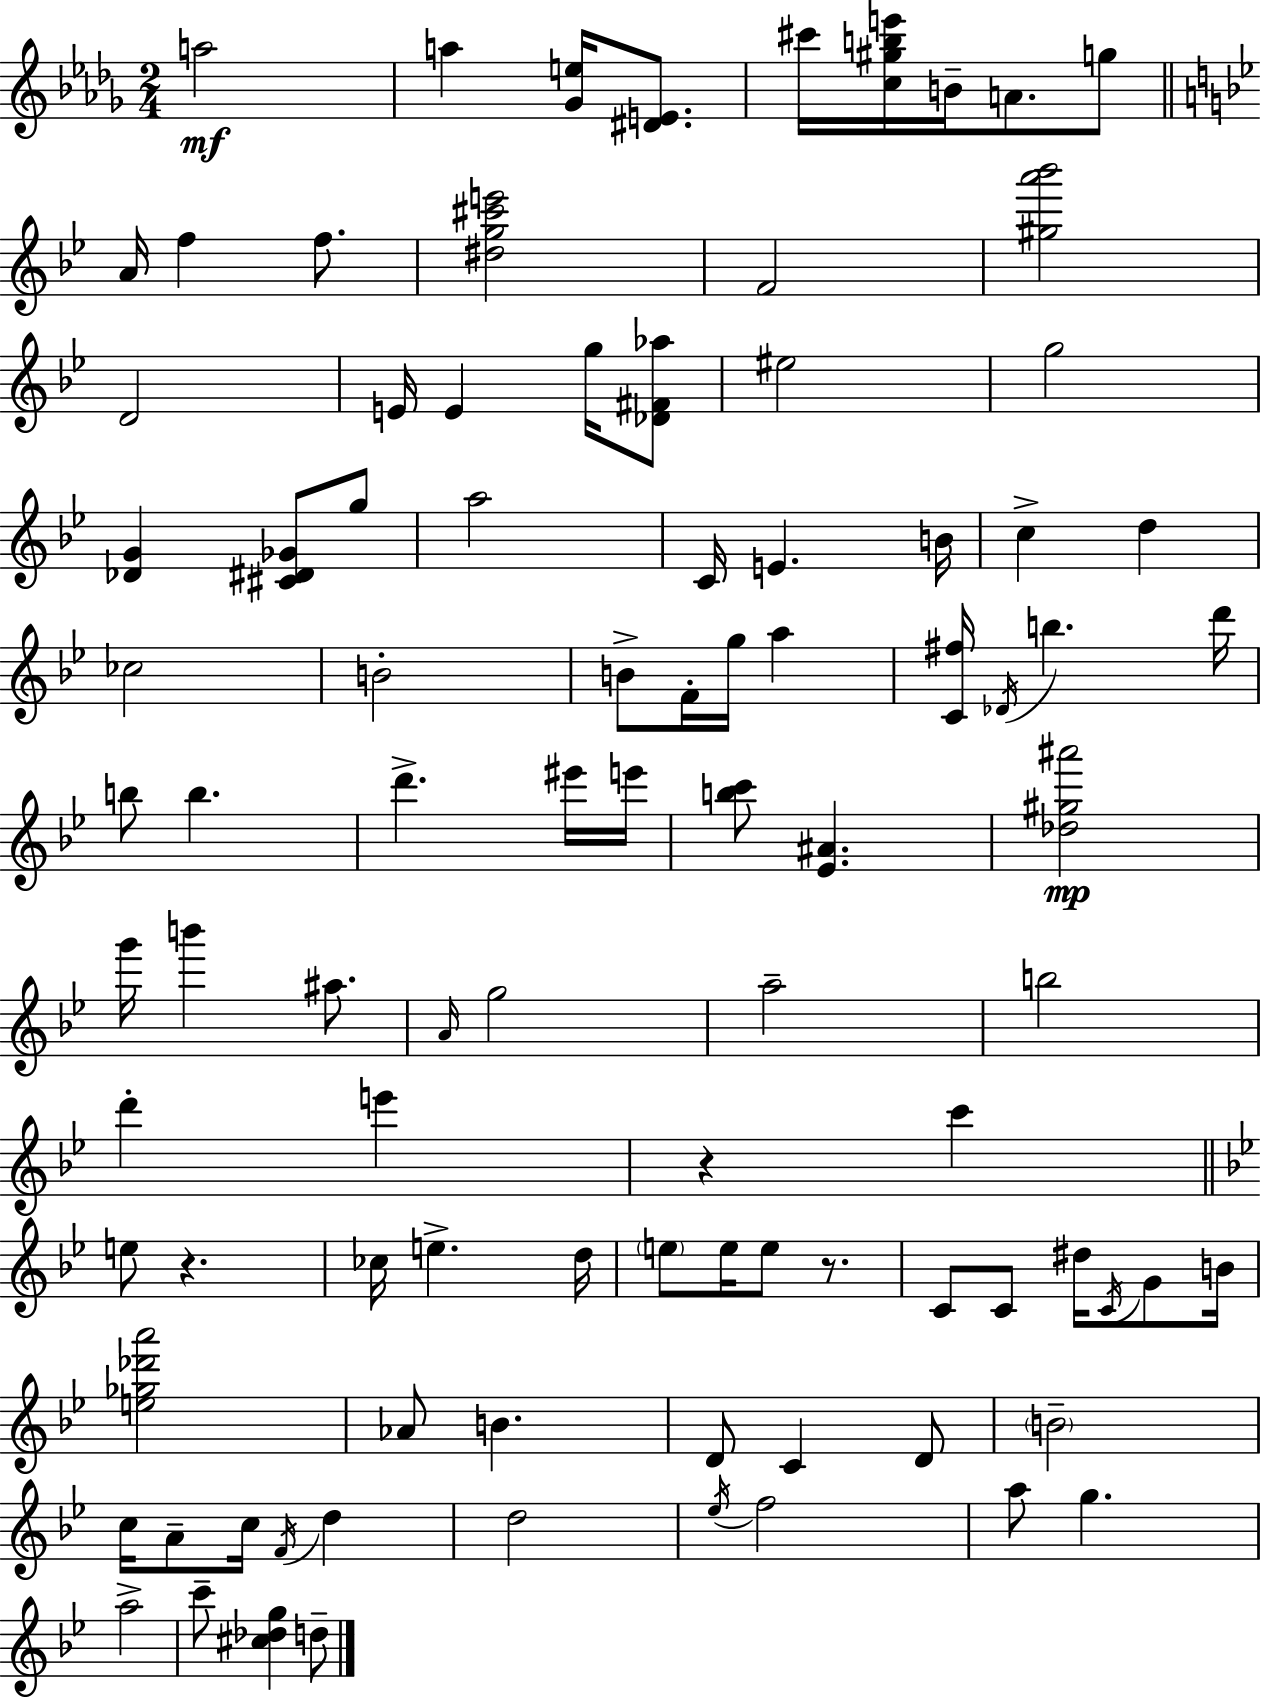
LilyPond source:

{
  \clef treble
  \numericTimeSignature
  \time 2/4
  \key bes \minor
  a''2\mf | a''4 <ges' e''>16 <dis' e'>8. | cis'''16 <c'' gis'' b'' e'''>16 b'16-- a'8. g''8 | \bar "||" \break \key g \minor a'16 f''4 f''8. | <dis'' g'' cis''' e'''>2 | f'2 | <gis'' a''' bes'''>2 | \break d'2 | e'16 e'4 g''16 <des' fis' aes''>8 | eis''2 | g''2 | \break <des' g'>4 <cis' dis' ges'>8 g''8 | a''2 | c'16 e'4. b'16 | c''4-> d''4 | \break ces''2 | b'2-. | b'8-> f'16-. g''16 a''4 | <c' fis''>16 \acciaccatura { des'16 } b''4. d'''16 | \break b''8 b''4. | d'''4.-> eis'''16 e'''16 | <b'' c'''>8 <ees' ais'>4. | <des'' gis'' ais'''>2\mp | \break g'''16 b'''4 ais''8. | \grace { a'16 } g''2 | a''2-- | b''2 | \break d'''4-. e'''4 | r4 c'''4 | \bar "||" \break \key g \minor e''8 r4. | ces''16 e''4.-> d''16 | \parenthesize e''8 e''16 e''8 r8. | c'8 c'8 dis''16 \acciaccatura { c'16 } g'8 b'16 | \break <e'' ges'' des''' a'''>2 | aes'8 b'4. | d'8 c'4 d'8 | \parenthesize b'2-- | \break c''16 a'8-- c''16 \acciaccatura { f'16 } d''4 | d''2 | \acciaccatura { ees''16 } f''2 | a''8 g''4. | \break a''2-> | c'''8-- <cis'' des'' g''>4 d''8-- | \bar "|."
}